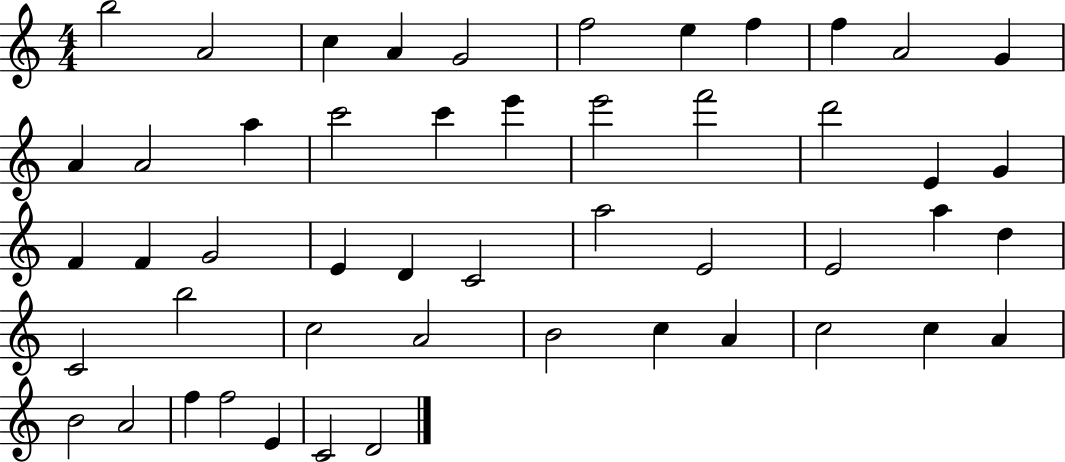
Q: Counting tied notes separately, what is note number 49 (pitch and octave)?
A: C4